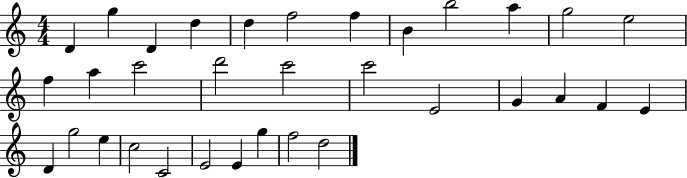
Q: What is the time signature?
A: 4/4